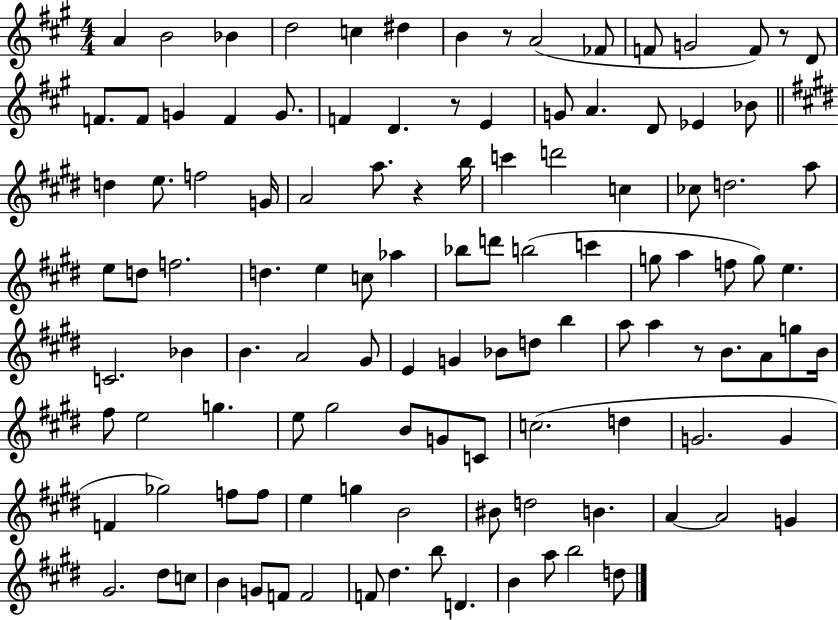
{
  \clef treble
  \numericTimeSignature
  \time 4/4
  \key a \major
  a'4 b'2 bes'4 | d''2 c''4 dis''4 | b'4 r8 a'2( fes'8 | f'8 g'2 f'8) r8 d'8 | \break f'8. f'8 g'4 f'4 g'8. | f'4 d'4. r8 e'4 | g'8 a'4. d'8 ees'4 bes'8 | \bar "||" \break \key e \major d''4 e''8. f''2 g'16 | a'2 a''8. r4 b''16 | c'''4 d'''2 c''4 | ces''8 d''2. a''8 | \break e''8 d''8 f''2. | d''4. e''4 c''8 aes''4 | bes''8 d'''8 b''2( c'''4 | g''8 a''4 f''8 g''8) e''4. | \break c'2. bes'4 | b'4. a'2 gis'8 | e'4 g'4 bes'8 d''8 b''4 | a''8 a''4 r8 b'8. a'8 g''8 b'16 | \break fis''8 e''2 g''4. | e''8 gis''2 b'8 g'8 c'8 | c''2.( d''4 | g'2. g'4 | \break f'4 ges''2) f''8 f''8 | e''4 g''4 b'2 | bis'8 d''2 b'4. | a'4~ a'2 g'4 | \break gis'2. dis''8 c''8 | b'4 g'8 f'8 f'2 | f'8 dis''4. b''8 d'4. | b'4 a''8 b''2 d''8 | \break \bar "|."
}